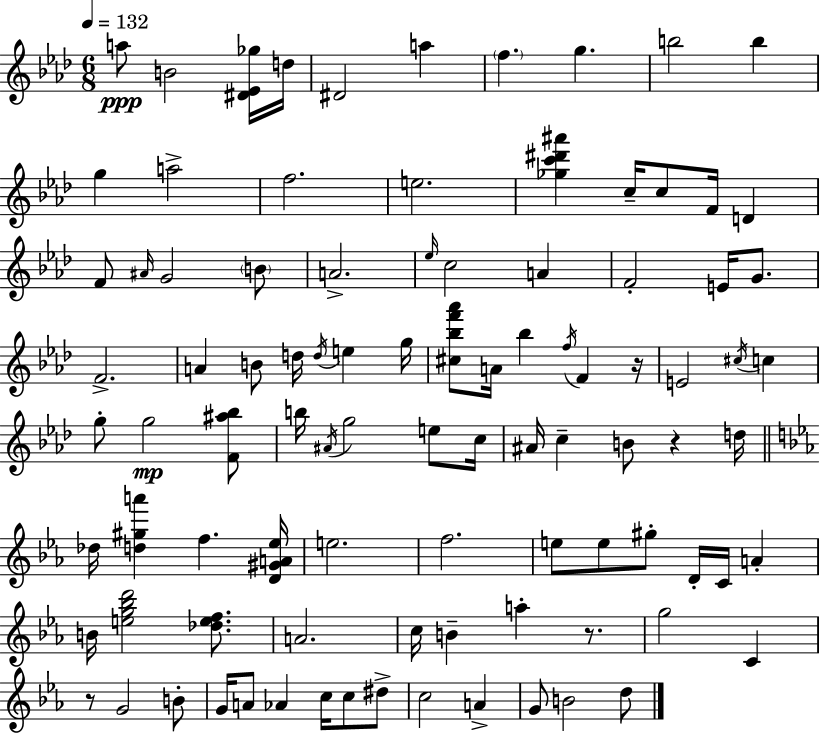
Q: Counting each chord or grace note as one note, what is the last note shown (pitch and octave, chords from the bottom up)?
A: D5